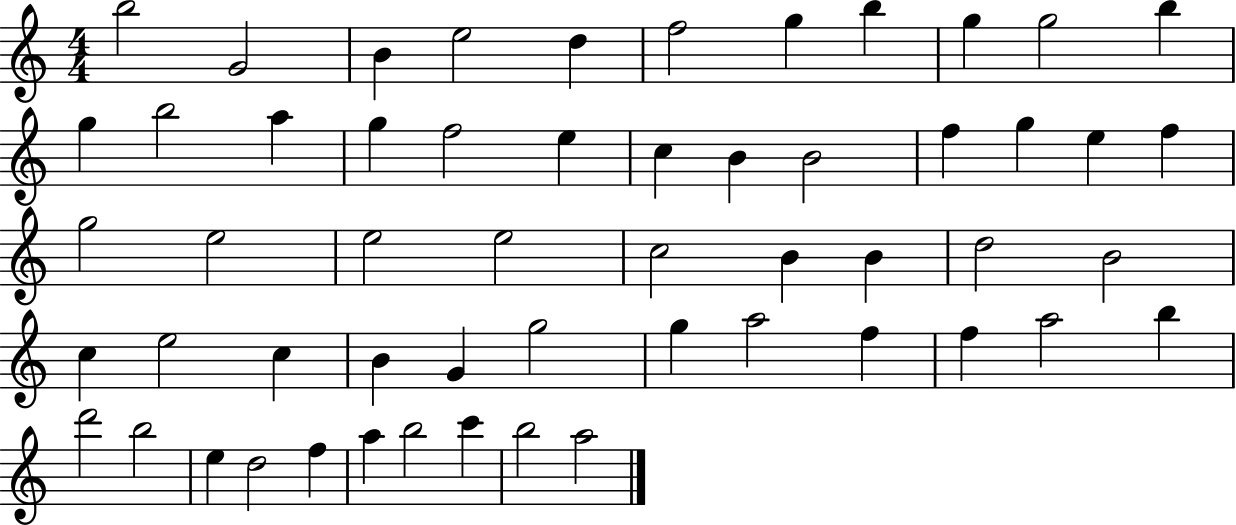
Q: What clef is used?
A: treble